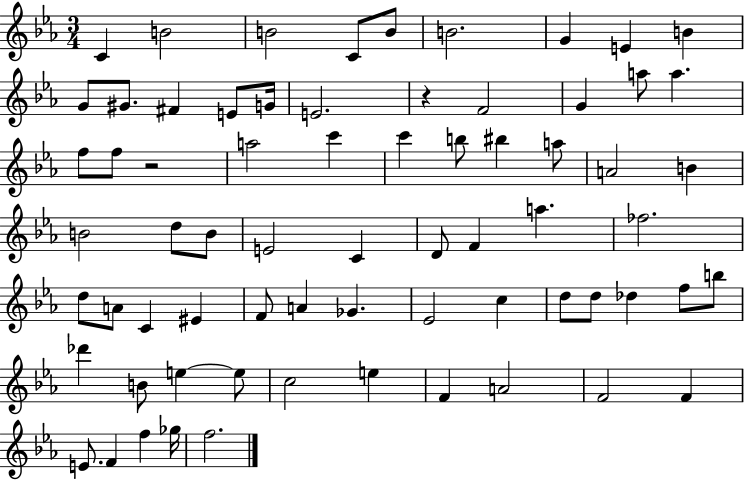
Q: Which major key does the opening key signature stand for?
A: Eb major